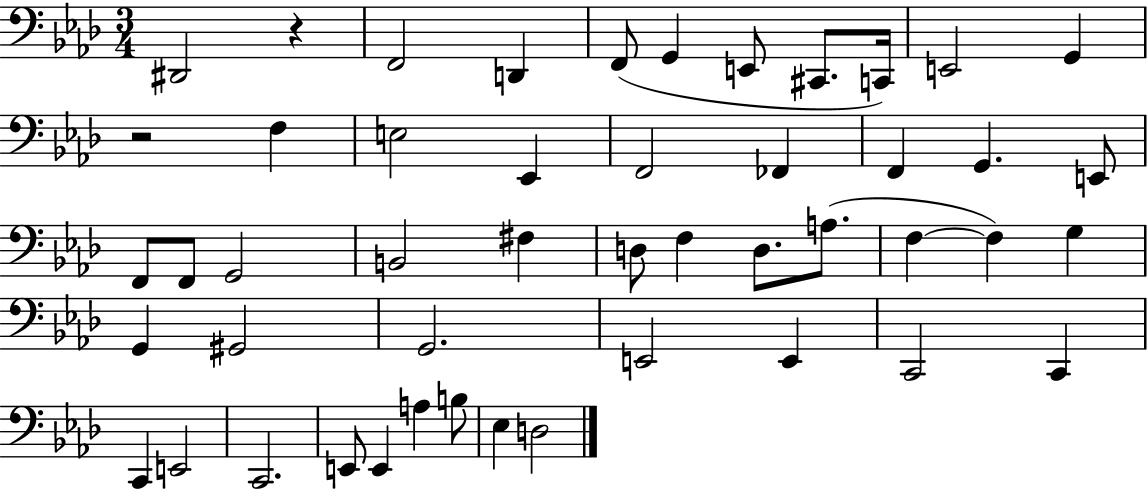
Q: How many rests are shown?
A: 2